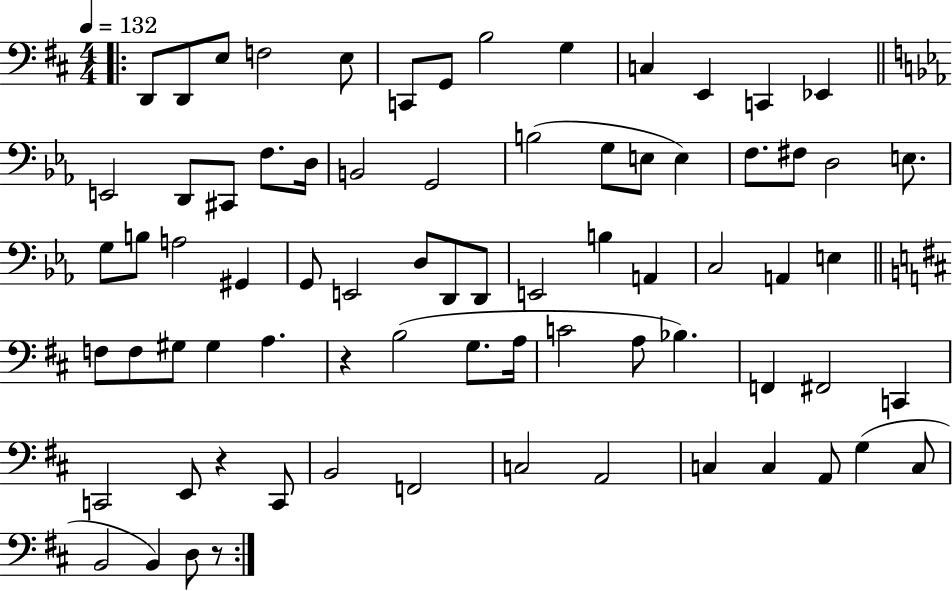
D2/e D2/e E3/e F3/h E3/e C2/e G2/e B3/h G3/q C3/q E2/q C2/q Eb2/q E2/h D2/e C#2/e F3/e. D3/s B2/h G2/h B3/h G3/e E3/e E3/q F3/e. F#3/e D3/h E3/e. G3/e B3/e A3/h G#2/q G2/e E2/h D3/e D2/e D2/e E2/h B3/q A2/q C3/h A2/q E3/q F3/e F3/e G#3/e G#3/q A3/q. R/q B3/h G3/e. A3/s C4/h A3/e Bb3/q. F2/q F#2/h C2/q C2/h E2/e R/q C2/e B2/h F2/h C3/h A2/h C3/q C3/q A2/e G3/q C3/e B2/h B2/q D3/e R/e